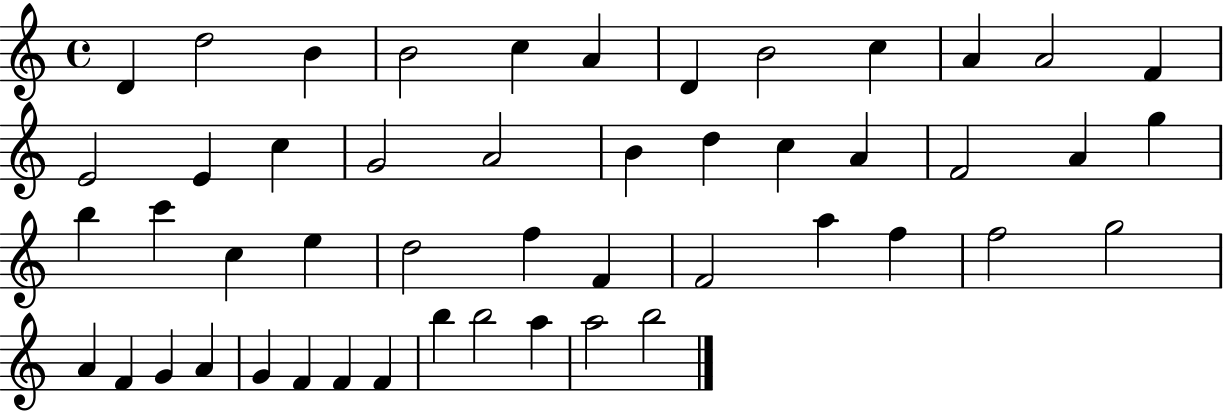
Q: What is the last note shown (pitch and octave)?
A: B5